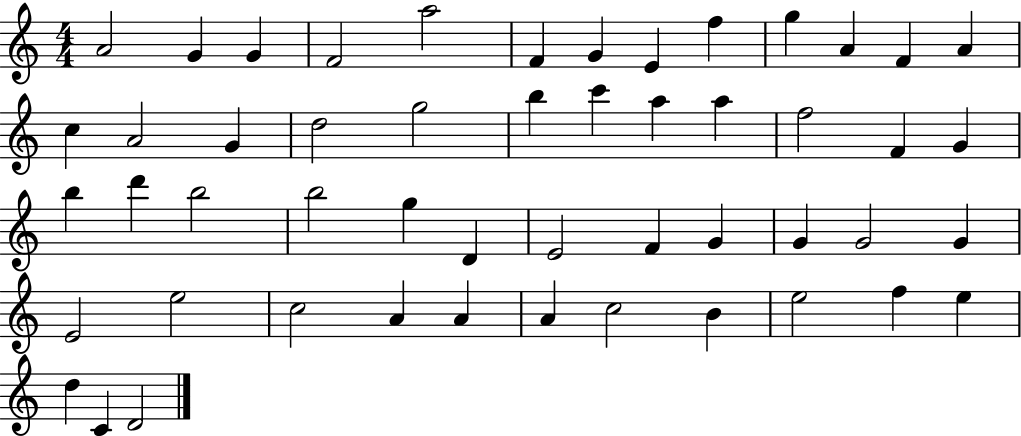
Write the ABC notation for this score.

X:1
T:
M:4/4
L:1/8
K:C
A4 G2 G2 | F4 a4 | F2 G2 E2 f2 | g2 A2 F2 A2 |
c2 A4 G2 | d4 g4 | b2 c'2 a2 a2 | f4 F2 G2 |
b2 d'2 b4 | b4 g2 D2 | E4 F2 G2 | G2 G4 G2 |
E4 e4 | c4 A2 A2 | A2 c4 B2 | e4 f2 e2 |
d2 C2 D4 |]